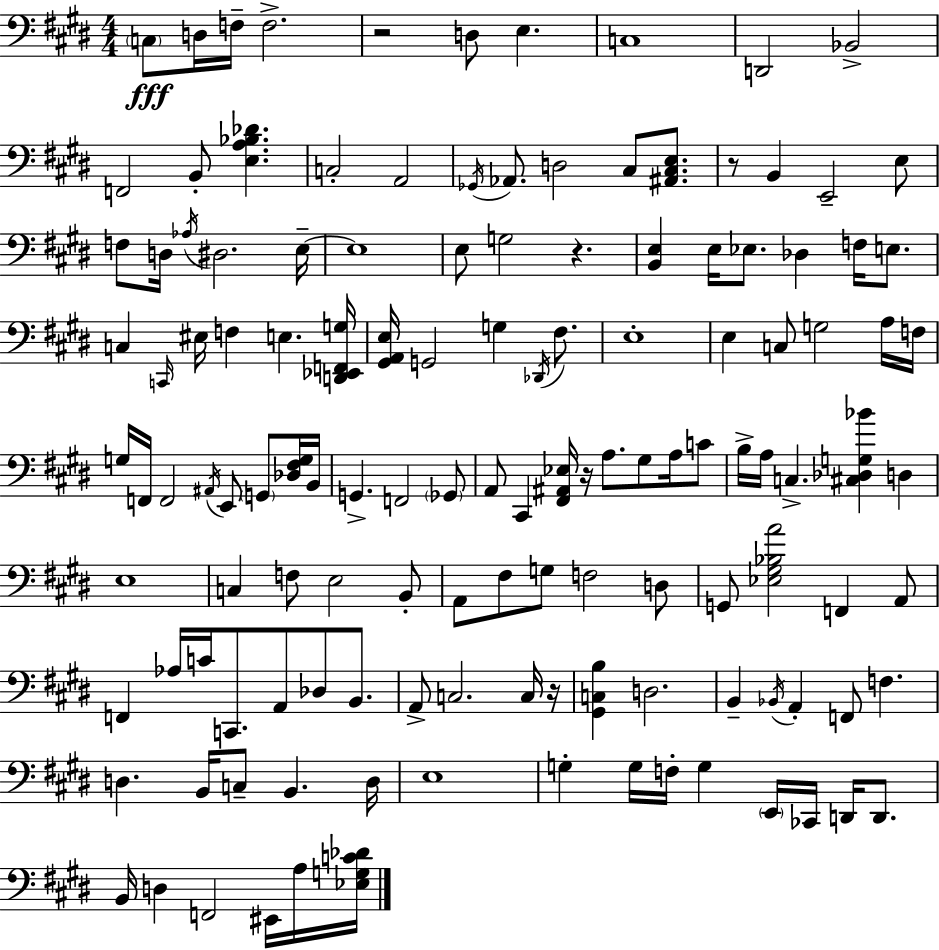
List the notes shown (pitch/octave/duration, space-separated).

C3/e D3/s F3/s F3/h. R/h D3/e E3/q. C3/w D2/h Bb2/h F2/h B2/e [E3,A3,Bb3,Db4]/q. C3/h A2/h {Gb2/s} Ab2/e. D3/h C#3/e [A#2,C#3,E3]/e. R/e B2/q E2/h E3/e F3/e D3/s {Ab3/s} D#3/h. E3/s E3/w E3/e G3/h R/q. [B2,E3]/q E3/s Eb3/e. Db3/q F3/s E3/e. C3/q {C2/s} E#3/s F3/q E3/q. [D2,Eb2,F2,G3]/s [G#2,A2,E3]/s G2/h G3/q {Db2/s} F#3/e. E3/w E3/q C3/e G3/h A3/s F3/s G3/s F2/s F2/h {A#2/s} E2/e G2/e [Db3,F#3,G3]/s B2/s G2/q. F2/h Gb2/e A2/e C#2/q [F#2,A#2,Eb3]/s R/s A3/e. G#3/e A3/s C4/e B3/s A3/s C3/q. [C#3,Db3,G3,Bb4]/q D3/q E3/w C3/q F3/e E3/h B2/e A2/e F#3/e G3/e F3/h D3/e G2/e [Eb3,G#3,Bb3,A4]/h F2/q A2/e F2/q Ab3/s C4/s C2/e. A2/e Db3/e B2/e. A2/e C3/h. C3/s R/s [G#2,C3,B3]/q D3/h. B2/q {Bb2/s} A2/q F2/e F3/q. D3/q. B2/s C3/e B2/q. D3/s E3/w G3/q G3/s F3/s G3/q E2/s Cb2/s D2/s D2/e. B2/s D3/q F2/h E#2/s A3/s [Eb3,G3,C4,Db4]/s